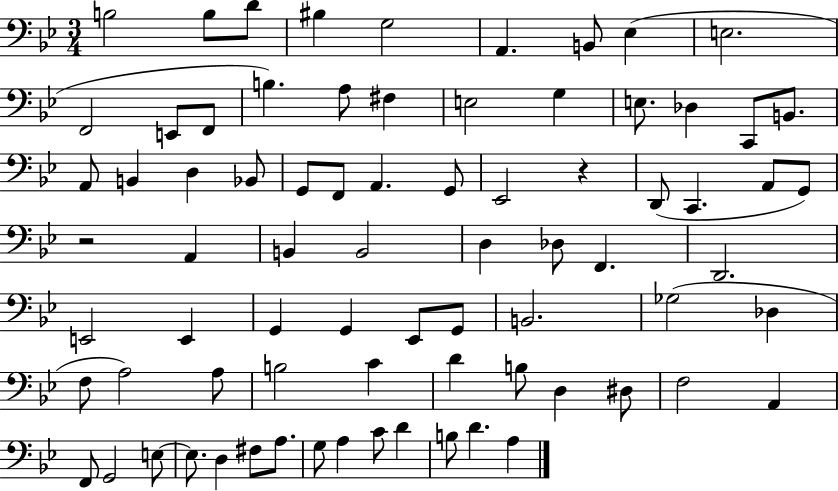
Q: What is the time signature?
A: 3/4